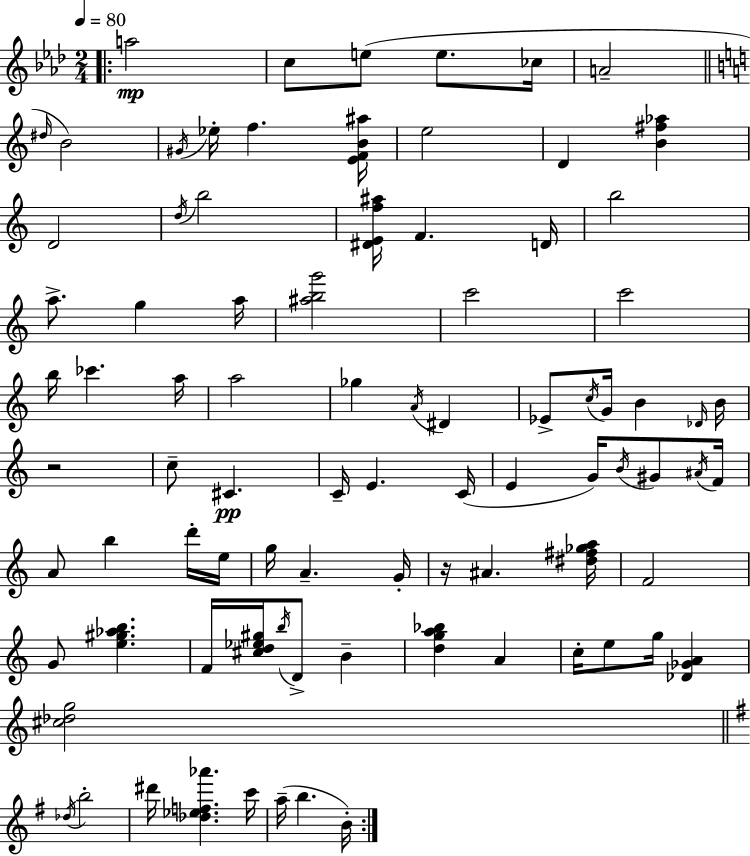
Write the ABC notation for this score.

X:1
T:
M:2/4
L:1/8
Q:1/4=80
K:Fm
|: !mp!=a4 | c (=e =e3/2 _c/2 | !tenuto!=A4 ||
K:C
{^d/2} B4) | {/^G/2} ._e/2 f3 [=EFB^a]/2 | e4 | D2 [B^f_a]2 |
D4 | {/d/2} b4 | [^DEf^a]/2 F3 =D/2 | b4 |
!accent!a3/2 g2 a/2 | [^abg']4 | c'4 | c'4 |
b/2 _c'3 a/2 | a4 | _g2 {/A/2} ^D2 | !accent!_E {/c/2} G/2 B2 {_D/2} B/2 |
z4 | !tenuto!c !pp!^C3 | !tenuto!C/2 E3 (C/2 | E2 G/2) {/B/2} ^G {/^A/2} F/2 |
A b2 .d'/2 e/2 | g/2 !tenuto!A3 .G/2 | z/2 ^A3 [^d^f_g=a]/2 | F4 |
G [e^g_ab]3 | F/2 [^cd_e^g]/2 {/b/2} !accent!D !tenuto!B2 | [dga_b]2 A2 | .c/2 e g/2 [_D_GA]2 |
[^c_dg]4 ||
K:Em
{/_d/2} .b4 | ^d'/2 [_d_e=f_a']3 c'/2 | (!tenuto!a/2 b3 .B/2) :|